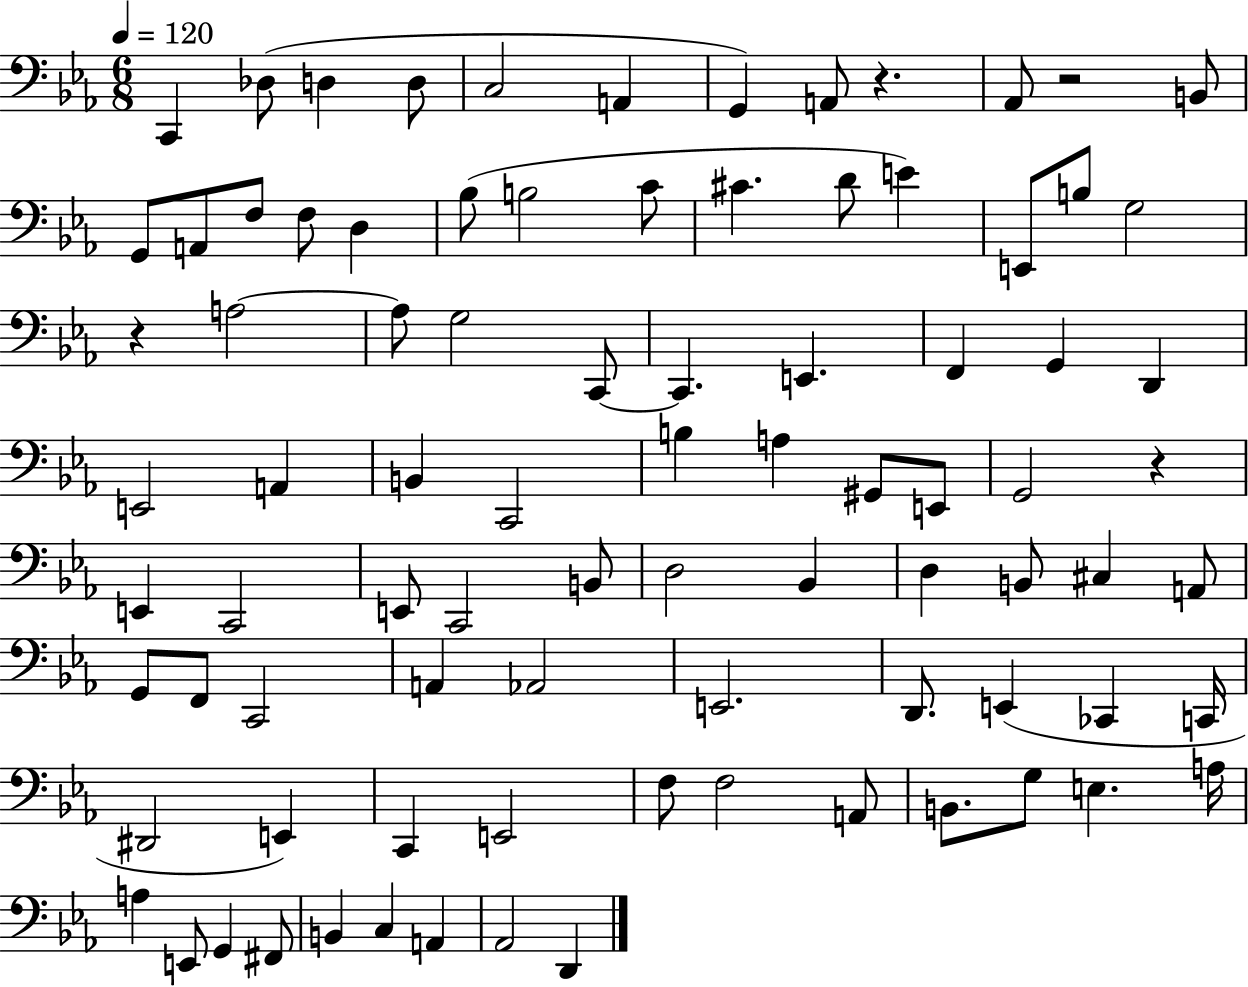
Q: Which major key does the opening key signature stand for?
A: Eb major